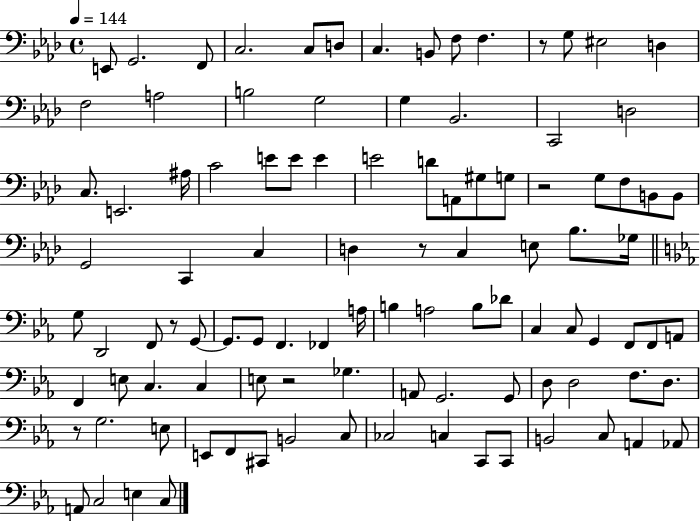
{
  \clef bass
  \time 4/4
  \defaultTimeSignature
  \key aes \major
  \tempo 4 = 144
  e,8 g,2. f,8 | c2. c8 d8 | c4. b,8 f8 f4. | r8 g8 eis2 d4 | \break f2 a2 | b2 g2 | g4 bes,2. | c,2 d2 | \break c8. e,2. ais16 | c'2 e'8 e'8 e'4 | e'2 d'8 a,8 gis8 g8 | r2 g8 f8 b,8 b,8 | \break g,2 c,4 c4 | d4 r8 c4 e8 bes8. ges16 | \bar "||" \break \key c \minor g8 d,2 f,8 r8 g,8~ | g,8. g,8 f,4. fes,4 a16 | b4 a2 b8 des'8 | c4 c8 g,4 f,8 f,8 a,8 | \break f,4 e8 c4. c4 | e8 r2 ges4. | a,8 g,2. g,8 | d8 d2 f8. d8. | \break r8 g2. e8 | e,8 f,8 cis,8 b,2 c8 | ces2 c4 c,8 c,8 | b,2 c8 a,4 aes,8 | \break a,8 c2 e4 c8 | \bar "|."
}